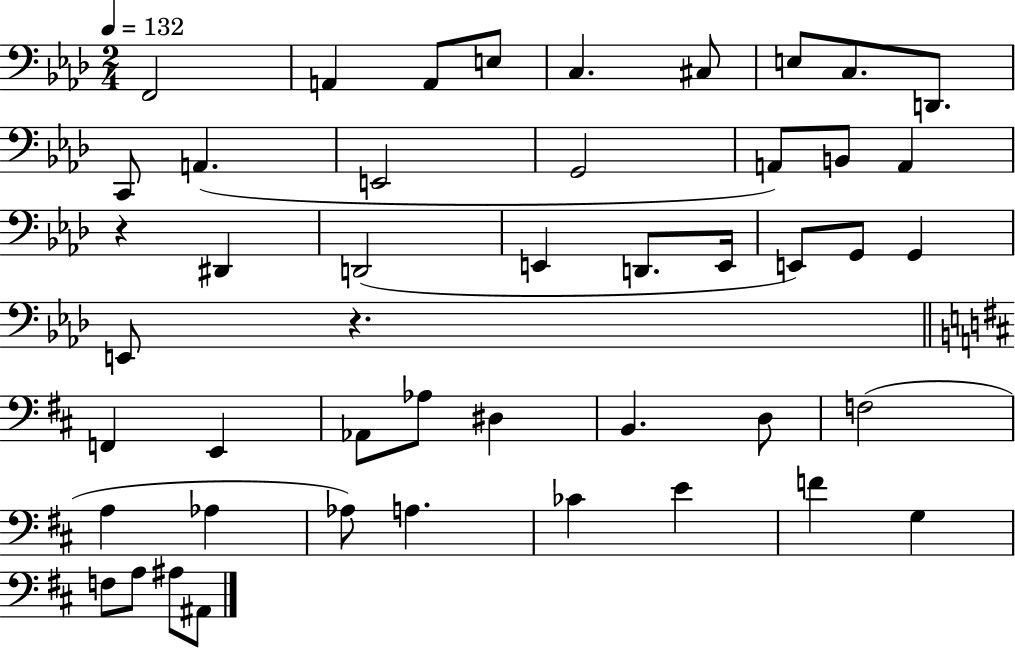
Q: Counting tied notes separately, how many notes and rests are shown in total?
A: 47